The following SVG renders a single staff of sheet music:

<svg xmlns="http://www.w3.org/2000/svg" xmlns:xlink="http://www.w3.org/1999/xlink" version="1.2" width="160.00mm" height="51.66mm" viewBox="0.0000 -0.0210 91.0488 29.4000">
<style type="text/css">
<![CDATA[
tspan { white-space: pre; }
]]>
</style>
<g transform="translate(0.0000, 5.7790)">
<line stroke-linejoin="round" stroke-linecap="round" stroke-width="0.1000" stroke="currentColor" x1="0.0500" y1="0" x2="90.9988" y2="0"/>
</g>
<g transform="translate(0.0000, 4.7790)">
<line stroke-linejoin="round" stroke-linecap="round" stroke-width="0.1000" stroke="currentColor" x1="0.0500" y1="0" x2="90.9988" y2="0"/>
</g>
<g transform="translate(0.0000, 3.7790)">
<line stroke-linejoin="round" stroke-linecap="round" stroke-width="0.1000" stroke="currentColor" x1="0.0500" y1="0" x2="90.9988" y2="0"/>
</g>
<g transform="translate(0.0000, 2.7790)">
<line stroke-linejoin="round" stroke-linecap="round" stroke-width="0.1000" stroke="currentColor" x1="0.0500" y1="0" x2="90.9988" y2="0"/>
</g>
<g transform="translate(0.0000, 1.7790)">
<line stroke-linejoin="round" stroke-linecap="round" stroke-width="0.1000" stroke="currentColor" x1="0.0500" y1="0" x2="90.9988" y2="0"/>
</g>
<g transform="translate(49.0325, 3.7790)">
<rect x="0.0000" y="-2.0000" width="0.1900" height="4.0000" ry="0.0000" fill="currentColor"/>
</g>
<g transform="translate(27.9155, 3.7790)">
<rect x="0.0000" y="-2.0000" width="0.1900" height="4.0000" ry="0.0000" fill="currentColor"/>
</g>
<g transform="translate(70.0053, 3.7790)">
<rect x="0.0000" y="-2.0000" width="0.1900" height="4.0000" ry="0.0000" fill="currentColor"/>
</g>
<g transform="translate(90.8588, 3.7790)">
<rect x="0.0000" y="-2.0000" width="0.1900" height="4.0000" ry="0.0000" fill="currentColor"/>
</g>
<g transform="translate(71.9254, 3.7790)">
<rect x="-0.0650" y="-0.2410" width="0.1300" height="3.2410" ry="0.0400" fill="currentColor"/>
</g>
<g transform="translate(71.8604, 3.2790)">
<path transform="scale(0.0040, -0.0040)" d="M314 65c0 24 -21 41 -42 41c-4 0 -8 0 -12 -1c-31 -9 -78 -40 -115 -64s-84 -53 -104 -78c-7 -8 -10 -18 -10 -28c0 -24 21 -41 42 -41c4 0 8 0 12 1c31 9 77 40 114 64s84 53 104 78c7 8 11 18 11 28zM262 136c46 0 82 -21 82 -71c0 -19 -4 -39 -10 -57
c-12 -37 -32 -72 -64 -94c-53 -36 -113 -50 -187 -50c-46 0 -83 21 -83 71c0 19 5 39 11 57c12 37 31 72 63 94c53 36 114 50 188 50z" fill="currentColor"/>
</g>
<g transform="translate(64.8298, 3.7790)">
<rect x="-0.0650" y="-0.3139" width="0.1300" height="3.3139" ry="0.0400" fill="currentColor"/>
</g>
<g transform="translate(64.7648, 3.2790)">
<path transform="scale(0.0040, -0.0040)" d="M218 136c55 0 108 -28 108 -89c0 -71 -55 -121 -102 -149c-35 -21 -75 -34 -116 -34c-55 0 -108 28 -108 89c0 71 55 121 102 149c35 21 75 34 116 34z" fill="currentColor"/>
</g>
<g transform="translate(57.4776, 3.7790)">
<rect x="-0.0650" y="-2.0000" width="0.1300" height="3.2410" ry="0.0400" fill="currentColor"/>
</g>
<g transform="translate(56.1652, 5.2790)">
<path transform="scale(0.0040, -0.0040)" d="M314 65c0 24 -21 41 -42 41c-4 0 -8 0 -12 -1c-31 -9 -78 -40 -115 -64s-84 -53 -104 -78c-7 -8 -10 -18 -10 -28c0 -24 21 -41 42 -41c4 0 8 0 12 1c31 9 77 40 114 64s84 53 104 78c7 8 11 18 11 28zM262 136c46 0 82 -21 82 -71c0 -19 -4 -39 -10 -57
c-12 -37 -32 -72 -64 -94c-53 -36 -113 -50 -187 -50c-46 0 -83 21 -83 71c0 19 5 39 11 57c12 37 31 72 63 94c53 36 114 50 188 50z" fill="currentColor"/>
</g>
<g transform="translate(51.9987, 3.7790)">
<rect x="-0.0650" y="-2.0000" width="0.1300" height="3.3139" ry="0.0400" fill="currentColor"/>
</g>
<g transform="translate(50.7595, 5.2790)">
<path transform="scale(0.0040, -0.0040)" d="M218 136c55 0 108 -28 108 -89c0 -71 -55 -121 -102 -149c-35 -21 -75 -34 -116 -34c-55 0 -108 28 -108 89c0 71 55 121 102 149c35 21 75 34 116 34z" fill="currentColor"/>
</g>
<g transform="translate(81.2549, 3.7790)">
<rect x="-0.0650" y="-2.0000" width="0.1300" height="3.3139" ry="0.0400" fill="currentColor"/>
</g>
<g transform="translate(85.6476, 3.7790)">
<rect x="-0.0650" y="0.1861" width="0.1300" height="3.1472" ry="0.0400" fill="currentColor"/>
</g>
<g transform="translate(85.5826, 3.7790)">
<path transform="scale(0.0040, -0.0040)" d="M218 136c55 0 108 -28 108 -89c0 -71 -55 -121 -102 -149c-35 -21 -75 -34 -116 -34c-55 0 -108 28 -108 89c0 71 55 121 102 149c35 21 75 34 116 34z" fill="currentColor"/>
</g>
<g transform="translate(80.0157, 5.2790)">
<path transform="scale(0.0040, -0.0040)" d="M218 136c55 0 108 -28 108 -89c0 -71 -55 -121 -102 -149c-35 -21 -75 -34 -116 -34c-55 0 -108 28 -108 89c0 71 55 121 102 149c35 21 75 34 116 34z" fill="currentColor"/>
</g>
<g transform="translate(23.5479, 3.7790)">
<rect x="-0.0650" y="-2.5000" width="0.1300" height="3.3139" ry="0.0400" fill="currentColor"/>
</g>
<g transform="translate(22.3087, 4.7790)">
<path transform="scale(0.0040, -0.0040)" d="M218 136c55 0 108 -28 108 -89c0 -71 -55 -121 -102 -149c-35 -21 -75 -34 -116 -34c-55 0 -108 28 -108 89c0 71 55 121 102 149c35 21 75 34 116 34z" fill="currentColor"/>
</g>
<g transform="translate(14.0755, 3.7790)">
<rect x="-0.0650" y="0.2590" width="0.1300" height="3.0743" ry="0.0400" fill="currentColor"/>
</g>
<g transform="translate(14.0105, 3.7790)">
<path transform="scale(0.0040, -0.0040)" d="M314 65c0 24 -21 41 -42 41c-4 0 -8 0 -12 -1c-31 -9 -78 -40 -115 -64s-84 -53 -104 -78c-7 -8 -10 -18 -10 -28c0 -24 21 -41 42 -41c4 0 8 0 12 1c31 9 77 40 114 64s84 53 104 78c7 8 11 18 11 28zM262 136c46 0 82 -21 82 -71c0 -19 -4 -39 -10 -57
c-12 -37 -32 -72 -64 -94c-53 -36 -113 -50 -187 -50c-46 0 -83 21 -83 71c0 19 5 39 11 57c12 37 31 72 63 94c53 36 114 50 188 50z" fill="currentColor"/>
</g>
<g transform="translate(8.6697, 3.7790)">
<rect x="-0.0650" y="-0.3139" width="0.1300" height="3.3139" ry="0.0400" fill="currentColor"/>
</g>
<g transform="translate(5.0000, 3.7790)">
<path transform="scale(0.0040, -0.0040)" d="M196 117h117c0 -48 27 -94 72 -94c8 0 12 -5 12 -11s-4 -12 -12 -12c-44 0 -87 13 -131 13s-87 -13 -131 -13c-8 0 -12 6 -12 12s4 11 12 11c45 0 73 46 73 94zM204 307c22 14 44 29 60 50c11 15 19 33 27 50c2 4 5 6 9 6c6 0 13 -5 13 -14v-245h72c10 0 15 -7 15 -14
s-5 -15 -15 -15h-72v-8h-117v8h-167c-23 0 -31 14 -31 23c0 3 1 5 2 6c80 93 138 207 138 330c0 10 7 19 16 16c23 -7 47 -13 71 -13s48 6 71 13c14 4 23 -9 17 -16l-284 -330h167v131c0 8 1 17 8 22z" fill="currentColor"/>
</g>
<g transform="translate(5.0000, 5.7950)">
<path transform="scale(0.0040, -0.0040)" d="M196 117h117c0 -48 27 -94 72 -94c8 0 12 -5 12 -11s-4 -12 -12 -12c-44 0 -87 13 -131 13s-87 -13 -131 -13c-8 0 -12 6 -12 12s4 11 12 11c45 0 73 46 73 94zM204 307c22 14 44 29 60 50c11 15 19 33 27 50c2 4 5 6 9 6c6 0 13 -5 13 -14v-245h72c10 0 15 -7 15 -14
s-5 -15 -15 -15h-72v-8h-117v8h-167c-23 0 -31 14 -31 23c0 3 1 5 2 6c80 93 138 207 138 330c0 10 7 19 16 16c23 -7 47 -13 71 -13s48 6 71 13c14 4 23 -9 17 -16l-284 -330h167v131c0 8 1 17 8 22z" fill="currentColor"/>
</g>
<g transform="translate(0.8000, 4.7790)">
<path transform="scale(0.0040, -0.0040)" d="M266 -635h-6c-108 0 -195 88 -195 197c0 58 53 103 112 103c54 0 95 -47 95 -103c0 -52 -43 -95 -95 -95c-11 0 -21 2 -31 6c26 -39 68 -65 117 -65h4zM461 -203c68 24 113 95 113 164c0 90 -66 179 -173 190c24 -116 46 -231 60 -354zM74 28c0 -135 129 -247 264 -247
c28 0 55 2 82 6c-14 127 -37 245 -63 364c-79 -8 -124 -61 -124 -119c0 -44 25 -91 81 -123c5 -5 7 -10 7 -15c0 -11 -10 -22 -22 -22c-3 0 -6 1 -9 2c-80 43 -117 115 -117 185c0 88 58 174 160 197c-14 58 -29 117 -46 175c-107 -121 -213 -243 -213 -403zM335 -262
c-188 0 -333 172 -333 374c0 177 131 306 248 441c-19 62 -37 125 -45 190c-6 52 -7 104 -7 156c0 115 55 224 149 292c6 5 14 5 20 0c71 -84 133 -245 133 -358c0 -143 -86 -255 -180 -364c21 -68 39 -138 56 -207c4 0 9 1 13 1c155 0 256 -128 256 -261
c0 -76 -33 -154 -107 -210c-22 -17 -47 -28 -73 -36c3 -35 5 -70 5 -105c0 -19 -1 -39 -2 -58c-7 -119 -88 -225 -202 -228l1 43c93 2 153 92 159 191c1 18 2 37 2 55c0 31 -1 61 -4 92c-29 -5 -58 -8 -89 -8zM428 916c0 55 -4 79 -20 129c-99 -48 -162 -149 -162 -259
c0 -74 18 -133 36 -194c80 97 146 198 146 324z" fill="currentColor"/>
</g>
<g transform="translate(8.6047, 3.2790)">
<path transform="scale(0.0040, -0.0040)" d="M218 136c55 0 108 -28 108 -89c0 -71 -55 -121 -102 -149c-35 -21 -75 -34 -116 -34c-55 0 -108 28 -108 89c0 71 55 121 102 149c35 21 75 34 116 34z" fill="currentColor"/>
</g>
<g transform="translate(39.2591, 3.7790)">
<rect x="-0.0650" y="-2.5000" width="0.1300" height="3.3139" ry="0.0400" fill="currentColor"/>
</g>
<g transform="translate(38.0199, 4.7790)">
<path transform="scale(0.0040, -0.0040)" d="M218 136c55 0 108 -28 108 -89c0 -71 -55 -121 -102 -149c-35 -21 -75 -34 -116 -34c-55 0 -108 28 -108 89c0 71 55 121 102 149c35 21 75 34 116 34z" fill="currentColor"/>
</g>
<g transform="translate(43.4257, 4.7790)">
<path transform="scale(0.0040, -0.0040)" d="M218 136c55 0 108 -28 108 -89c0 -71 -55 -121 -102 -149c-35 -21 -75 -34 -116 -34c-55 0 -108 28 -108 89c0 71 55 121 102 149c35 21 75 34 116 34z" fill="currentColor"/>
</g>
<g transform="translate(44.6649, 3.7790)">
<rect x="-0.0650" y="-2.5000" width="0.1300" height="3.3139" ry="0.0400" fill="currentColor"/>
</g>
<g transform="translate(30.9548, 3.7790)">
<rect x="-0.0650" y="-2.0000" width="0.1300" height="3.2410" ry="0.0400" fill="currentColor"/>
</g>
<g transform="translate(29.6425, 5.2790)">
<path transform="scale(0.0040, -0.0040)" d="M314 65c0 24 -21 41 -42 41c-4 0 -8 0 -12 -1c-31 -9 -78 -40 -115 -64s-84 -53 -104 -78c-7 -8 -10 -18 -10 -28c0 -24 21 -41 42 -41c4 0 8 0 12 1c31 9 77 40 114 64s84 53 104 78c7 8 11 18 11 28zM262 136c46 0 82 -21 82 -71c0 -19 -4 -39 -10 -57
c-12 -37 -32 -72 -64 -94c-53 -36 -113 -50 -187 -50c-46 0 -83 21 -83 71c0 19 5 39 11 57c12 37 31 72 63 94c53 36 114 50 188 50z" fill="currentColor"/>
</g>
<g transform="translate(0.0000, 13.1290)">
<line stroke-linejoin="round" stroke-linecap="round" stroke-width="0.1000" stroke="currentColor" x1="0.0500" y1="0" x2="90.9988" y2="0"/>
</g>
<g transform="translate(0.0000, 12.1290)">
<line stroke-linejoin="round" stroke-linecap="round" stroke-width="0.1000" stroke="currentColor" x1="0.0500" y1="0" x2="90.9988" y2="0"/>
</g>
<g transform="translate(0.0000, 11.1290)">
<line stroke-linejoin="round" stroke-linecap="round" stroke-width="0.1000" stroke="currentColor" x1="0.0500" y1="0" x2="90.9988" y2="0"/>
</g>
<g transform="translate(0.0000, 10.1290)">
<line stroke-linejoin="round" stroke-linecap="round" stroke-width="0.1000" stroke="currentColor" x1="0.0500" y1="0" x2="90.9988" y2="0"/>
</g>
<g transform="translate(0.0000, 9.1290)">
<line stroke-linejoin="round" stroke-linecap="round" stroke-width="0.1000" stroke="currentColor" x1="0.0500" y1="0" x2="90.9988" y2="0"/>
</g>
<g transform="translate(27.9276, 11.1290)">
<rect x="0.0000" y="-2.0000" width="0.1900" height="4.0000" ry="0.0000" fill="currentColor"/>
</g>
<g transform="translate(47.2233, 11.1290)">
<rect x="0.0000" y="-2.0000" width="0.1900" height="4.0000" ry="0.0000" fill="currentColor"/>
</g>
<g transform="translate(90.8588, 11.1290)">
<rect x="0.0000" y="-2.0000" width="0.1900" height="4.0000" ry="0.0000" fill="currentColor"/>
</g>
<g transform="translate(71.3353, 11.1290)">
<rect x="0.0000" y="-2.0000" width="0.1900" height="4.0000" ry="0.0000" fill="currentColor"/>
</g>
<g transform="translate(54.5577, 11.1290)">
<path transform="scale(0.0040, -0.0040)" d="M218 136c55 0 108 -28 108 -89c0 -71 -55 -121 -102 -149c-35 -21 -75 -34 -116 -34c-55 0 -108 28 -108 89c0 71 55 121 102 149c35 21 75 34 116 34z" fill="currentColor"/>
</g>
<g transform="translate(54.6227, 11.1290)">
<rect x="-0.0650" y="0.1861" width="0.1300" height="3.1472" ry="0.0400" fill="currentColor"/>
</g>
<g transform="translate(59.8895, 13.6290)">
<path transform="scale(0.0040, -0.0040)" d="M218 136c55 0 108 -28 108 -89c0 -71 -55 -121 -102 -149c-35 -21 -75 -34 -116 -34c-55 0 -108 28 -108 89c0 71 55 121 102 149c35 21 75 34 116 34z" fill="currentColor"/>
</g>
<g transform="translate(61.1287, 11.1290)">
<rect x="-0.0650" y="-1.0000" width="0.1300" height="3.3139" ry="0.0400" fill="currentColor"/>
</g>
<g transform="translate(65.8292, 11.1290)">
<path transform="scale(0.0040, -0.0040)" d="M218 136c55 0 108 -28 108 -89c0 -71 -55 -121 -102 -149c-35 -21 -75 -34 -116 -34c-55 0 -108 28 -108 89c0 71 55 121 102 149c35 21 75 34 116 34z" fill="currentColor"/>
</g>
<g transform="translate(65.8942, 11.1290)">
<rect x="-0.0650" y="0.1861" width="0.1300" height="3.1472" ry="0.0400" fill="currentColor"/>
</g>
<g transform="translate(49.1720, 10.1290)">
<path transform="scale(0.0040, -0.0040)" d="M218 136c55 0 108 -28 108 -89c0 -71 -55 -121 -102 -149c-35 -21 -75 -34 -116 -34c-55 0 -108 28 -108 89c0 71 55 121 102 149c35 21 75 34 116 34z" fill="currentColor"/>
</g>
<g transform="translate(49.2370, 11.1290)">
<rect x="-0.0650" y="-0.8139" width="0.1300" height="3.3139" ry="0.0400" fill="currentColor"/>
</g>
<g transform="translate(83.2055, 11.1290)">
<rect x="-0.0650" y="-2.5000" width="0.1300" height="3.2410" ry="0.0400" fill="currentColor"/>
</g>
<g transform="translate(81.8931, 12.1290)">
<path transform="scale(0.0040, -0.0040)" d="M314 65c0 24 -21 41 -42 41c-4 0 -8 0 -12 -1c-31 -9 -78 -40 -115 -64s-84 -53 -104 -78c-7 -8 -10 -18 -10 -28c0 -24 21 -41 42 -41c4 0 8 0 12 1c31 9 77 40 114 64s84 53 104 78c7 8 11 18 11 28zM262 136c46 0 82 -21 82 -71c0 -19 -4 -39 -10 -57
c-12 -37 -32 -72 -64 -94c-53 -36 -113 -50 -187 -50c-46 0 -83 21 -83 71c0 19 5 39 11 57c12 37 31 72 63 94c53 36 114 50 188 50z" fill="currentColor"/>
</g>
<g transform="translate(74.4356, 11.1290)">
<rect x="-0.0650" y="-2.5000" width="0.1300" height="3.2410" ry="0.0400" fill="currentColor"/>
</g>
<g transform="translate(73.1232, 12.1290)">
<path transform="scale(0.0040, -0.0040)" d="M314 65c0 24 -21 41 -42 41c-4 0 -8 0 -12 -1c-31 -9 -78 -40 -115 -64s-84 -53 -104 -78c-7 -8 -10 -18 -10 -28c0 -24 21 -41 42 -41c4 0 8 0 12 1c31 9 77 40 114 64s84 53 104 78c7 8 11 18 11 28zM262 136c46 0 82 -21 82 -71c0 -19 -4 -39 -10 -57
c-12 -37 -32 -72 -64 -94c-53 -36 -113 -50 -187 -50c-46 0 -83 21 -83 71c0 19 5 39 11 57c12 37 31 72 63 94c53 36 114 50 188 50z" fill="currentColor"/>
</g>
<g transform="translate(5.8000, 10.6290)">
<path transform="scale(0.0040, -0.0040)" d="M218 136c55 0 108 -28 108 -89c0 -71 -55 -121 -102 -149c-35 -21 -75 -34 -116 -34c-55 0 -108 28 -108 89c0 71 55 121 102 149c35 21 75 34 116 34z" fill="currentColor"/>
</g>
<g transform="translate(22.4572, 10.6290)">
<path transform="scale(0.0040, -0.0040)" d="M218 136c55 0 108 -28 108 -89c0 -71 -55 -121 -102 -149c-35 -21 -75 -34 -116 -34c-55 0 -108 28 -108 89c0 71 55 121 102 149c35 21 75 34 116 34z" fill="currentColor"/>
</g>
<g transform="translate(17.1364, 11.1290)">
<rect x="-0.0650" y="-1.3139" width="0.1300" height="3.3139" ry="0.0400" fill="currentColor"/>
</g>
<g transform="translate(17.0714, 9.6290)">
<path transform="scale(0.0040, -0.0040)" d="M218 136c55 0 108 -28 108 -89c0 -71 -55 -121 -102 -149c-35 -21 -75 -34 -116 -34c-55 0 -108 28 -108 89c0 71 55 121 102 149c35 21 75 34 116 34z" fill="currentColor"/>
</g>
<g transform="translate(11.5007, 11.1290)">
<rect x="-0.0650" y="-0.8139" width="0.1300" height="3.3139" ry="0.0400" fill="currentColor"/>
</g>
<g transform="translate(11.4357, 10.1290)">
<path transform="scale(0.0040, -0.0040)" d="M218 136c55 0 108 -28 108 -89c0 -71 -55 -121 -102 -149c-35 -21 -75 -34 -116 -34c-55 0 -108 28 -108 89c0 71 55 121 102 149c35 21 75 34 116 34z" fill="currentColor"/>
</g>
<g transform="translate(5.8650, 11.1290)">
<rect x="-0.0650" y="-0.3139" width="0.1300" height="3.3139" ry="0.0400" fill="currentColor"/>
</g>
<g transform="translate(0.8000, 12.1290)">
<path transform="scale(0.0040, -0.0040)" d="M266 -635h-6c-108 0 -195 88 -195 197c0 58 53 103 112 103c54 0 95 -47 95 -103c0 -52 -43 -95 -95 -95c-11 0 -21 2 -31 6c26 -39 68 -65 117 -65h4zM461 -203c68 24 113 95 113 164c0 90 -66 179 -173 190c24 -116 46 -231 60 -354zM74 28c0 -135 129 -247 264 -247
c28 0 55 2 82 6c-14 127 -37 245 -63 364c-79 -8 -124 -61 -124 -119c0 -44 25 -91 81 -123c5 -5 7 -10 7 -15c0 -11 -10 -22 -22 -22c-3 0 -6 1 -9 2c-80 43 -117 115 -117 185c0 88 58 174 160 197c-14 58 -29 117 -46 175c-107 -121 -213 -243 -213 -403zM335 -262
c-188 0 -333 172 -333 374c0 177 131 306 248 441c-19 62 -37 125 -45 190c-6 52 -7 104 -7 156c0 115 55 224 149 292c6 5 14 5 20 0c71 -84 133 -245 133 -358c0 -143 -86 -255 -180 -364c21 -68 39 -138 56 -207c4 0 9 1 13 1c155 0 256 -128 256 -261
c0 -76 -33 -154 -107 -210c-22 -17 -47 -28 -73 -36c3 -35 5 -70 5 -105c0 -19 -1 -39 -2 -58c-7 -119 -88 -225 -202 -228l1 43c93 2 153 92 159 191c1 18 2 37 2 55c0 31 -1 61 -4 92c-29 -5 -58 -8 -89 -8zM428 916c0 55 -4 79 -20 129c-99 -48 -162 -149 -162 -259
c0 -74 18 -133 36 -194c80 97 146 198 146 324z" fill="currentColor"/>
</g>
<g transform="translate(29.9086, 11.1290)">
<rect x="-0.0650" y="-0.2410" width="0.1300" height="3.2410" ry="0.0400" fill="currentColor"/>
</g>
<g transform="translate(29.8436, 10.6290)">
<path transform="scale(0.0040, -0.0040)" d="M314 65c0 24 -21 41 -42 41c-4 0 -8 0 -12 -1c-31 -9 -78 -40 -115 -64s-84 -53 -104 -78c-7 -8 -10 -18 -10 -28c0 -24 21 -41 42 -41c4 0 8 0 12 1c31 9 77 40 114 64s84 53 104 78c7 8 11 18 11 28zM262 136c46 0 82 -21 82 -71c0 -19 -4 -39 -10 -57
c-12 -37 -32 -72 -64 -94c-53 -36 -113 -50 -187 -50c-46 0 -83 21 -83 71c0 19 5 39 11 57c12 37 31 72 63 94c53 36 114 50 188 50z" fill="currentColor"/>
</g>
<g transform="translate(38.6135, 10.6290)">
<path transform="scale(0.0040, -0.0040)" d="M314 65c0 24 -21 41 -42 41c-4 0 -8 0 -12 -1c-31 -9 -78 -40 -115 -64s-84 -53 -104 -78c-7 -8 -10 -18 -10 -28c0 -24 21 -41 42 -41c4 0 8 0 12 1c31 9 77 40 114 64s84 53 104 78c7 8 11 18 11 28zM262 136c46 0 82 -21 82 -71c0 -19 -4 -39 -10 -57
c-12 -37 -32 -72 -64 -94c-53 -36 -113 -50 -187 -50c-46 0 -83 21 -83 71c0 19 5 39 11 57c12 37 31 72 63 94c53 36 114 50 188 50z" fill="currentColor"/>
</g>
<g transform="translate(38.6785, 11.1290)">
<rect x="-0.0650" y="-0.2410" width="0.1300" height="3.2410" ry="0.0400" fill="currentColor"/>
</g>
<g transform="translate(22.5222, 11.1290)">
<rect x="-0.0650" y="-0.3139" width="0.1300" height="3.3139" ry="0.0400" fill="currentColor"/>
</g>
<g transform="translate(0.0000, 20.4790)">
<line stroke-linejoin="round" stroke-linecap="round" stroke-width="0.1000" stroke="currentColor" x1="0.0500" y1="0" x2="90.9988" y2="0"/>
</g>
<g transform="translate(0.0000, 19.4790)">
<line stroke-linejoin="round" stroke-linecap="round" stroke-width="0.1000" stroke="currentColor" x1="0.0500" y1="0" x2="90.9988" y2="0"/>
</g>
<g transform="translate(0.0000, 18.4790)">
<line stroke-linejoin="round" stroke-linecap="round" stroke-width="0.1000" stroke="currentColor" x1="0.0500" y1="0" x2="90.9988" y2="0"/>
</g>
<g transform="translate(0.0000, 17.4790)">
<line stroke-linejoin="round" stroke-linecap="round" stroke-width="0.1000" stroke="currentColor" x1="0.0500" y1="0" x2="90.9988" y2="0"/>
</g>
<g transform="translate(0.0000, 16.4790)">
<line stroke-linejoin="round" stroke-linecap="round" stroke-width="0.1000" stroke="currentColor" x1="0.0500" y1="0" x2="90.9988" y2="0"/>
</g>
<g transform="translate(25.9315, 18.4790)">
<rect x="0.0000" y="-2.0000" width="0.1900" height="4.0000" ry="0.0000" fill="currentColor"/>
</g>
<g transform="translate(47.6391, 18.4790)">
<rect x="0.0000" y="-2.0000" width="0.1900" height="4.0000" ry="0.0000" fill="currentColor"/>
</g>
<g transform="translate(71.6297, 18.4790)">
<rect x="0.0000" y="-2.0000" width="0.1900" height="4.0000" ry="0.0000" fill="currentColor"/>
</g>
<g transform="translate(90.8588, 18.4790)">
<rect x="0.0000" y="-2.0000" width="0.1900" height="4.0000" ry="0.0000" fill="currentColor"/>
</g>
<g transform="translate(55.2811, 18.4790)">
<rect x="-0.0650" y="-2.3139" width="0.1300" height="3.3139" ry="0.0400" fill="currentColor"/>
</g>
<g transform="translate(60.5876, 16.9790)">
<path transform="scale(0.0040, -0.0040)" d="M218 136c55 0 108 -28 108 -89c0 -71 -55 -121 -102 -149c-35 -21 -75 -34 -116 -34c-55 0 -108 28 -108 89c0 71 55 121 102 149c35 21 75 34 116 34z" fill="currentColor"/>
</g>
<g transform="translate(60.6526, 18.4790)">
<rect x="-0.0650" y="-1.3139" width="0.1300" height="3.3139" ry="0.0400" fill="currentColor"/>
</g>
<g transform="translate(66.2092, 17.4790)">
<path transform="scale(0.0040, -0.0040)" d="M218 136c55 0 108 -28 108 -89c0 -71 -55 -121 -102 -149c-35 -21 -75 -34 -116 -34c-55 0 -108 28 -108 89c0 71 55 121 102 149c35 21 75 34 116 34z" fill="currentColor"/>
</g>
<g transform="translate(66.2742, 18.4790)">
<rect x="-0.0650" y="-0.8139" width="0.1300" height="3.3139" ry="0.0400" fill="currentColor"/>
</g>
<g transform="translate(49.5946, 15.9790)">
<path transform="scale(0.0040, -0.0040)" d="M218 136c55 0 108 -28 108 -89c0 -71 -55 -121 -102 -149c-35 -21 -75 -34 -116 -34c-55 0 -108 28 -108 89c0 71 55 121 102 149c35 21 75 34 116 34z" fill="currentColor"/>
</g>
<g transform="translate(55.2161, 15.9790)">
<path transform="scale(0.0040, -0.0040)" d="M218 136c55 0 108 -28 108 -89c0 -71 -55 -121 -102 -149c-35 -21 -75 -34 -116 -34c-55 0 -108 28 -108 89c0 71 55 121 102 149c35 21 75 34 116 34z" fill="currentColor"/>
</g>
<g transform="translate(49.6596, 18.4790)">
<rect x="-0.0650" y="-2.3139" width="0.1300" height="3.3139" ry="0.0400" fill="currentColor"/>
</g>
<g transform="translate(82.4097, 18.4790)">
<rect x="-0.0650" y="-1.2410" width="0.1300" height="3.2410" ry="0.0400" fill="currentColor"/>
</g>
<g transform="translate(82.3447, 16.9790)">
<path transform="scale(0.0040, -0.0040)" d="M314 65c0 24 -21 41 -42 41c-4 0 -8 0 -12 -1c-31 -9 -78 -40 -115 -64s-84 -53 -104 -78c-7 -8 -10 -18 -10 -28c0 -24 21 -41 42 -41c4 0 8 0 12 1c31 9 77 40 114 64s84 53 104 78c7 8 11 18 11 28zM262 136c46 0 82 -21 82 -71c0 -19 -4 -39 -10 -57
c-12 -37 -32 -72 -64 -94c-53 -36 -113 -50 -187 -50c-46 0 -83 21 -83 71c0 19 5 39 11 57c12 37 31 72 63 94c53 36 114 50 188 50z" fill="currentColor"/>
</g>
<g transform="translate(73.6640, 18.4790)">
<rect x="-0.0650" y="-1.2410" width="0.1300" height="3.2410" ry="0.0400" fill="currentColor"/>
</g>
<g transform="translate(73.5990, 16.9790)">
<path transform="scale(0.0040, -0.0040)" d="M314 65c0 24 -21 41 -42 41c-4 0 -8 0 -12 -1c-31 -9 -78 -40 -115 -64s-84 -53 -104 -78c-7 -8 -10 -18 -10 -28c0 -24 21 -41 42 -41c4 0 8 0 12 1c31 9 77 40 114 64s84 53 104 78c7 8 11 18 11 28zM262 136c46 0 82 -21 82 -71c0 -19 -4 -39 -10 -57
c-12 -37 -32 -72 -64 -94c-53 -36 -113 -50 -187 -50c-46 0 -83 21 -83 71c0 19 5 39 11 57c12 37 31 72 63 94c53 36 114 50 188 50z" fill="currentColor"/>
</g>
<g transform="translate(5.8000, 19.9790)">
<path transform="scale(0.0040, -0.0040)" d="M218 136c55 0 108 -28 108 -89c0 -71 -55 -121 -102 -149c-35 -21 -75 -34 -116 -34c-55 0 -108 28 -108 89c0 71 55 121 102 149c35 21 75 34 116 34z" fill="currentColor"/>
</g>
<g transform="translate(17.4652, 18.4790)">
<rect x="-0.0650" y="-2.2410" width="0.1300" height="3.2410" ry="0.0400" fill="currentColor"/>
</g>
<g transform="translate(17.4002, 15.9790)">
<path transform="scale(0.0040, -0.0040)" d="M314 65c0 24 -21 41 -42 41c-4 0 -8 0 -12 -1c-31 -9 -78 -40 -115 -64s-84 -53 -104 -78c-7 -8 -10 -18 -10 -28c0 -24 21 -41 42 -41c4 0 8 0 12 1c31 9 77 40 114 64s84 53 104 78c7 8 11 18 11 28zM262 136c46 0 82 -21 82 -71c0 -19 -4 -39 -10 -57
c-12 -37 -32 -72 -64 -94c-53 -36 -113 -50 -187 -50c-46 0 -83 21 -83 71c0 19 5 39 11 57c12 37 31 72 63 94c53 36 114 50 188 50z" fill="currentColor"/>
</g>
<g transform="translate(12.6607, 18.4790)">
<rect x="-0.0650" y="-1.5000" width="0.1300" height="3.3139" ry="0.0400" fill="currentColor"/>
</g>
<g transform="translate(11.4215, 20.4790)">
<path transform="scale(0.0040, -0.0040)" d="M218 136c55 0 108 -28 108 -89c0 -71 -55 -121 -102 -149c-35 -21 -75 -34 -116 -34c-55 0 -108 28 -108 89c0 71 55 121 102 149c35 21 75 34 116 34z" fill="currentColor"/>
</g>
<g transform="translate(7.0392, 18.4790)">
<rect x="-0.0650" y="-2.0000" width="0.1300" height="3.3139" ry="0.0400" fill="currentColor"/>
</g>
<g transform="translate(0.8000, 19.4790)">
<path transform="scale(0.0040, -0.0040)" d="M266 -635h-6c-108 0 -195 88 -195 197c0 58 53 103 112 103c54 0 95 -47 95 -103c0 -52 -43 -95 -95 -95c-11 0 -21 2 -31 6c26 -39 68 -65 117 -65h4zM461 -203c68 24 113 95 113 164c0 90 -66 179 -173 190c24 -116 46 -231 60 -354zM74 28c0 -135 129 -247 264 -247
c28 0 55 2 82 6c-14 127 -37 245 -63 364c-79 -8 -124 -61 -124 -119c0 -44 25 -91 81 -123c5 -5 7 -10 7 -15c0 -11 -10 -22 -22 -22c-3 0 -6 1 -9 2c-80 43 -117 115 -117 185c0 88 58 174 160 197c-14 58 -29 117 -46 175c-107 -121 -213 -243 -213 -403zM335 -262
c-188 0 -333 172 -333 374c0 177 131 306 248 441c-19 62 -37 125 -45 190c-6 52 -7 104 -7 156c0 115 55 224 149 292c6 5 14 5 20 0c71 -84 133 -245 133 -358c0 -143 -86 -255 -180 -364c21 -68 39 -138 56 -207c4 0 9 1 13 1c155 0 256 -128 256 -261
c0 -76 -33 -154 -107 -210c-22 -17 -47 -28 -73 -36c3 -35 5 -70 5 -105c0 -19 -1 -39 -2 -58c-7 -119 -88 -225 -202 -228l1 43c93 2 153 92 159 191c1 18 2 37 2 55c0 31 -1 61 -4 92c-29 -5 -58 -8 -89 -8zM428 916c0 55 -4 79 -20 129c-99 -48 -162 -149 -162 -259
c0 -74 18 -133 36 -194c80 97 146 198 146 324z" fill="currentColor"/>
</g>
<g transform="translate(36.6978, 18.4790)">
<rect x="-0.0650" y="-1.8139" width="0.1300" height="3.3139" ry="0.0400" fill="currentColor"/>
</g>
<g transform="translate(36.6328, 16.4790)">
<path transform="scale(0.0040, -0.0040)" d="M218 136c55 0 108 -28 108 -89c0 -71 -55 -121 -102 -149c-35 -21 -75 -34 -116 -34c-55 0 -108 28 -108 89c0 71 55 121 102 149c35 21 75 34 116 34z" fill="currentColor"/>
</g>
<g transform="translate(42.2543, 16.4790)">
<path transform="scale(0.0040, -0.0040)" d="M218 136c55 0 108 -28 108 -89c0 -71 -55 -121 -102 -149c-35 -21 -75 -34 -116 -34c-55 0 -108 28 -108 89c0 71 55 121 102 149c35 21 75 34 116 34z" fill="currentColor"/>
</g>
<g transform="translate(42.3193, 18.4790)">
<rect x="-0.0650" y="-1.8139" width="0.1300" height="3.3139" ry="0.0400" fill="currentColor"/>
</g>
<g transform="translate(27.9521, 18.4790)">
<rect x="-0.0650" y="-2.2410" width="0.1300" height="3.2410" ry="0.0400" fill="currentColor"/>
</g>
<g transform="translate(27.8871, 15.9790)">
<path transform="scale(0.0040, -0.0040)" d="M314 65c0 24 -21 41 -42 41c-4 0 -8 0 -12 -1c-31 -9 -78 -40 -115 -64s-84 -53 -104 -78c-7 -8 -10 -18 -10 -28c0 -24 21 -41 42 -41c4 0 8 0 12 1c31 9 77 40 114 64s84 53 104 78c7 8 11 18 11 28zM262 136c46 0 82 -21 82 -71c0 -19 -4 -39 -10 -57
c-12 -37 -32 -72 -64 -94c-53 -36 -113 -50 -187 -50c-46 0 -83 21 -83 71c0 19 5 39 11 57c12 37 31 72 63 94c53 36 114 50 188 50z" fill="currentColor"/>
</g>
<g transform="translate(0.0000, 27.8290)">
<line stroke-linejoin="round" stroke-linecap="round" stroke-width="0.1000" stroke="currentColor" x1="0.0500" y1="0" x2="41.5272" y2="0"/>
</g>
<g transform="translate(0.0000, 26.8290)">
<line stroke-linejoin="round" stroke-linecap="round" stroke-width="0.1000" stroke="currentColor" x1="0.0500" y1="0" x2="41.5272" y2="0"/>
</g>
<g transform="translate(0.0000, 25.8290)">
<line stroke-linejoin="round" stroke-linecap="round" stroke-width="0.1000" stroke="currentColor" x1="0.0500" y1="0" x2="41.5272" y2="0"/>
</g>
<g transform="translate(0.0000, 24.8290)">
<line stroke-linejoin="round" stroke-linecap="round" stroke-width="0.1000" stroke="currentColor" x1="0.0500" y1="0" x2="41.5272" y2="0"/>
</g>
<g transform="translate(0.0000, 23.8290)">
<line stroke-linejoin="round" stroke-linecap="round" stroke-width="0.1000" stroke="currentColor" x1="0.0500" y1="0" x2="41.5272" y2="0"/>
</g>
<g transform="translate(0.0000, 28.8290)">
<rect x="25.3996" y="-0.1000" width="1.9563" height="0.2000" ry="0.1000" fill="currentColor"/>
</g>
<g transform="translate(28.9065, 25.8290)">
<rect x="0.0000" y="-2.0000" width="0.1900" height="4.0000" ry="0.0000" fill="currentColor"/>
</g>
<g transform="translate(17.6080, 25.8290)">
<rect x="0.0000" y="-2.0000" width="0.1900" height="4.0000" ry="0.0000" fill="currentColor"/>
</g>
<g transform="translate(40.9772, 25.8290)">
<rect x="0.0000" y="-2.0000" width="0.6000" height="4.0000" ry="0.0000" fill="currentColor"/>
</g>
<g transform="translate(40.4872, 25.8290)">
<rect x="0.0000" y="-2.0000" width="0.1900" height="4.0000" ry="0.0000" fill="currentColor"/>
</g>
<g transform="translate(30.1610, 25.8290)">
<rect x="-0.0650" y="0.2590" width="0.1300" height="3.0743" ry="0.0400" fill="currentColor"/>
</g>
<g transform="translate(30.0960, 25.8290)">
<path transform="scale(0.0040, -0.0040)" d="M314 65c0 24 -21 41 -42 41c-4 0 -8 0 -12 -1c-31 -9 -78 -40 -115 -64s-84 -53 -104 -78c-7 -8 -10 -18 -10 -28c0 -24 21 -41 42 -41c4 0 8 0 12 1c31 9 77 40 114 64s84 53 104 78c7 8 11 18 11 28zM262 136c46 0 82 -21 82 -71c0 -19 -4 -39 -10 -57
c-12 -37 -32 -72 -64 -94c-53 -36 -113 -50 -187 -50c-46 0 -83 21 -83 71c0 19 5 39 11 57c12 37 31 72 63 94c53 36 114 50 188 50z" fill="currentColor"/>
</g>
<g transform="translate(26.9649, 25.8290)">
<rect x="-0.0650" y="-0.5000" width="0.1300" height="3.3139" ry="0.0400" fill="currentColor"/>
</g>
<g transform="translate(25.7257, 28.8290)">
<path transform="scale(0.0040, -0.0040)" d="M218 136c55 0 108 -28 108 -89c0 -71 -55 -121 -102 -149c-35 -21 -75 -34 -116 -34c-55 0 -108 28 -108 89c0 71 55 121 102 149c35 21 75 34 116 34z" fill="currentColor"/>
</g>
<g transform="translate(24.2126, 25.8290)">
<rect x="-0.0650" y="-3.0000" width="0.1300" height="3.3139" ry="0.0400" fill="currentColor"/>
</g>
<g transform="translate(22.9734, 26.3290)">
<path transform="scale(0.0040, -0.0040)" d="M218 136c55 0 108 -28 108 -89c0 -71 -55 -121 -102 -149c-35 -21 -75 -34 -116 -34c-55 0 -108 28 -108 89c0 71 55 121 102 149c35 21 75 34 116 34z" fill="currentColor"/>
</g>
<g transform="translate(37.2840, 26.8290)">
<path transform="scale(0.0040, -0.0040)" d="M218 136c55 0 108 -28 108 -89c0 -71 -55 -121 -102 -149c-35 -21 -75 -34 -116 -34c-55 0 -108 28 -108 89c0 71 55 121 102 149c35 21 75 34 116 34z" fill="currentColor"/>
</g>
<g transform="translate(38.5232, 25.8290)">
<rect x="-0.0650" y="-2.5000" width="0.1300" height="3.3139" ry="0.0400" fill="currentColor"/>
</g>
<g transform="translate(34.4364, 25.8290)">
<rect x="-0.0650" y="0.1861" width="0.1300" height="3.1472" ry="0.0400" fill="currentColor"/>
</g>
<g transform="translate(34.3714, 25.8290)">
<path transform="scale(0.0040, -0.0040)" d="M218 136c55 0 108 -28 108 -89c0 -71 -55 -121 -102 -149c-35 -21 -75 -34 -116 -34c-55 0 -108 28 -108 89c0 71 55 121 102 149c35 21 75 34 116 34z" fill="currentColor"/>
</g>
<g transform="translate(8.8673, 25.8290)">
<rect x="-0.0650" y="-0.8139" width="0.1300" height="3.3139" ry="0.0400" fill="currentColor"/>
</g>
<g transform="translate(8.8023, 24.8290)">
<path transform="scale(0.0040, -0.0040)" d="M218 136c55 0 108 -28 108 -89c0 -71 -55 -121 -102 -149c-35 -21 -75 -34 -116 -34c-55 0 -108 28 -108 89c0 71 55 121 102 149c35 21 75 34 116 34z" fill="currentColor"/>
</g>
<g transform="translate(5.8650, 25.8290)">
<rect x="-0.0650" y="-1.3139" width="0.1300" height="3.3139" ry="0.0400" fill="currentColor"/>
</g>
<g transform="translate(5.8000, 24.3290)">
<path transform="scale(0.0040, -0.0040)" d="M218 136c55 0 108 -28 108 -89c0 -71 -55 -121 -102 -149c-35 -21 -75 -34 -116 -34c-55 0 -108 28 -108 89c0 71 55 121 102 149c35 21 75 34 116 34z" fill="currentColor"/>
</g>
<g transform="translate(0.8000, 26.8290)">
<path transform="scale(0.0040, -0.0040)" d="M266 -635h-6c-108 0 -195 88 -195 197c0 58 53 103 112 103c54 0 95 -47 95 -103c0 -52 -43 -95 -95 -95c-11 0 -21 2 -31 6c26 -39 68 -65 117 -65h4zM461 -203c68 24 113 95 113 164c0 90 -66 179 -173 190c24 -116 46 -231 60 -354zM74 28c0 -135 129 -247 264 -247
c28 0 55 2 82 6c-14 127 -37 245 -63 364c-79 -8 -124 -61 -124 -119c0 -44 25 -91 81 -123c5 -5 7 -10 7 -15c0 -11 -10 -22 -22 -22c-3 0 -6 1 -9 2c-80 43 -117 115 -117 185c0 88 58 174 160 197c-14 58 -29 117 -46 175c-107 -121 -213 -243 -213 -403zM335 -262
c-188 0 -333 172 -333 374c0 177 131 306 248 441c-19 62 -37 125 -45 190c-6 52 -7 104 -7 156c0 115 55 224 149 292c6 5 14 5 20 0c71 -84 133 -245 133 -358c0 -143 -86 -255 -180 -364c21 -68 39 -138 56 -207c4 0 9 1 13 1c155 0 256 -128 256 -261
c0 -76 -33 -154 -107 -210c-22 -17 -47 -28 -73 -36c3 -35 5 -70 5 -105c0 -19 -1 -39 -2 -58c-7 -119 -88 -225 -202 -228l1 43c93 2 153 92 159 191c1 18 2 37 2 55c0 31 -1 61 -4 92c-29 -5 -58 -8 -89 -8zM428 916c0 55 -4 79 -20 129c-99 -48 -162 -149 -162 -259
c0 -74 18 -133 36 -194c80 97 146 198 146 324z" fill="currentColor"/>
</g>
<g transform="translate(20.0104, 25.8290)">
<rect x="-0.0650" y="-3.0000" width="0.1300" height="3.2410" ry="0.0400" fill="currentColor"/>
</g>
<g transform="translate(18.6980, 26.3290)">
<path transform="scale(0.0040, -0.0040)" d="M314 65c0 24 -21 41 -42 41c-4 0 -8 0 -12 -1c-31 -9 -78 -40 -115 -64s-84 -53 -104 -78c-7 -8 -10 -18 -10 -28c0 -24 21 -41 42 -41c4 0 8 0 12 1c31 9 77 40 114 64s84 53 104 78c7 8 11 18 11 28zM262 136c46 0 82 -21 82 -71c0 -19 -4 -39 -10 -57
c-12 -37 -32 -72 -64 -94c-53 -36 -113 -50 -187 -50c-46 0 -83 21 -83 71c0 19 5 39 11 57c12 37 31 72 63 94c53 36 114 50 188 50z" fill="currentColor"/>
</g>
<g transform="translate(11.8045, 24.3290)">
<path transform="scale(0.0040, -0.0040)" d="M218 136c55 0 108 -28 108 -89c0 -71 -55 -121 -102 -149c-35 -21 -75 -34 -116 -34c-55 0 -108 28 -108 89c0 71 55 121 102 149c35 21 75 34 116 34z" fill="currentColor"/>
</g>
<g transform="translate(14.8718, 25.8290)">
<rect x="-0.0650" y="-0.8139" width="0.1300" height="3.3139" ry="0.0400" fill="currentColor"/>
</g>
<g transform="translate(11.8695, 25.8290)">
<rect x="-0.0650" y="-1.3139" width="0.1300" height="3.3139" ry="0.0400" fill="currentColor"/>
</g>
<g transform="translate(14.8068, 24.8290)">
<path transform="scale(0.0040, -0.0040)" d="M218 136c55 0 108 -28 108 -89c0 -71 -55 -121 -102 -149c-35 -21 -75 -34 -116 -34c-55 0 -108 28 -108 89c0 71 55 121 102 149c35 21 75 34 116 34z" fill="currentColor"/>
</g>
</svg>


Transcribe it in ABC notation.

X:1
T:
M:4/4
L:1/8
K:C
c2 B4 G2 | F4 G2 G2 | F2 F4 c2 | c4 F2 B2 |
c2 d2 e2 c2 | c4 c4 | d2 B2 D2 B2 | G4 G4 |
F2 E2 g4 | g4 f2 f2 | g2 g2 e2 d2 | e4 e4 |
e2 d2 e2 d2 | A4 A2 C2 | B4 B2 G2 |]